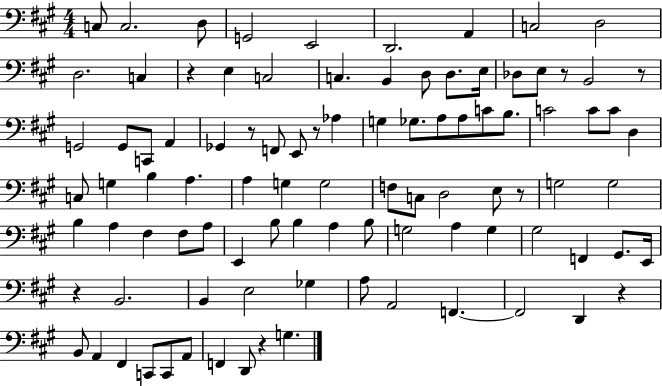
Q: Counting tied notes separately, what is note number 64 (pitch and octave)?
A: A3